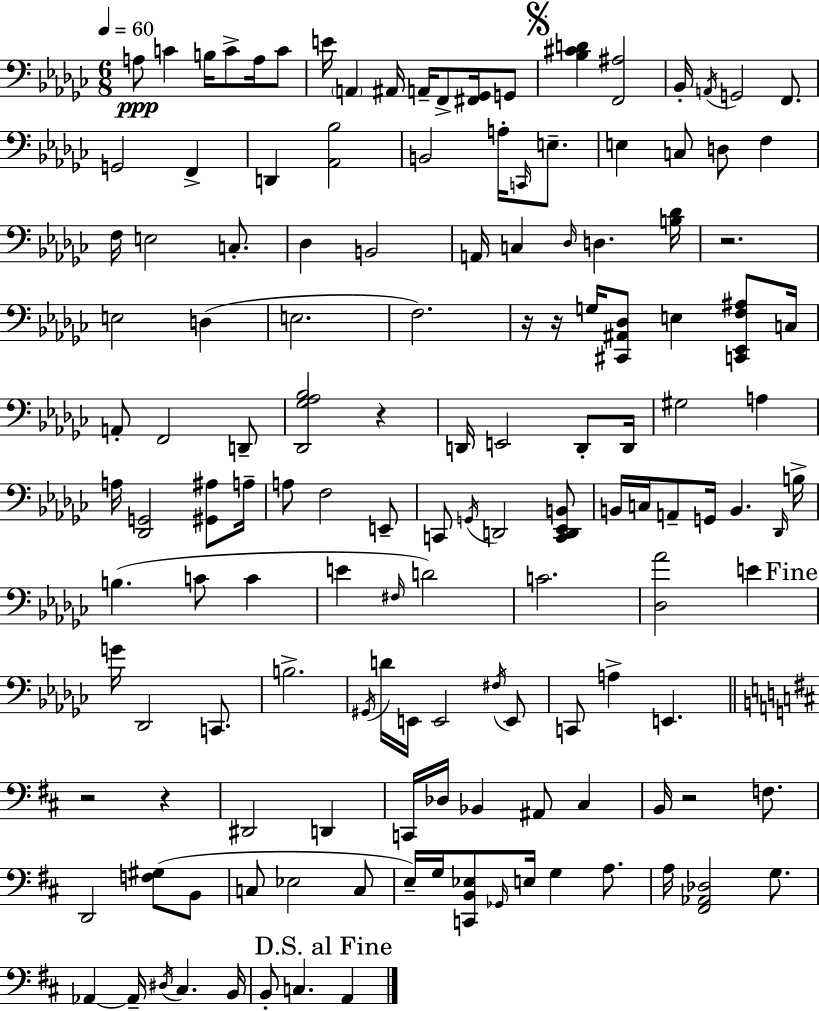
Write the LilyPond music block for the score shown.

{
  \clef bass
  \numericTimeSignature
  \time 6/8
  \key ees \minor
  \tempo 4 = 60
  a8\ppp c'4 b16 c'8-> a16 c'8 | e'16 \parenthesize a,4 ais,16 a,16-- f,8-> <fis, ges,>16 g,8 | \mark \markup { \musicglyph "scripts.segno" } <bes cis' d'>4 <f, ais>2 | bes,16-. \acciaccatura { a,16 } g,2 f,8. | \break g,2 f,4-> | d,4 <aes, bes>2 | b,2 a16-. \grace { c,16 } e8.-- | e4 c8 d8 f4 | \break f16 e2 c8.-. | des4 b,2 | a,16 c4 \grace { des16 } d4. <b des'>16 | r2. | \break e2 d4( | e2. | f2.) | r16 r16 g16 <cis, ais, des>8 e4 <c, ees, f ais>8 c16 | \break a,8-. f,2 d,8-- | <des, ges aes bes>2 r4 | d,16 e,2 d,8-. d,16 | gis2 a4 | \break a16 <des, g,>2 <gis, ais>8 a16-- | a8 f2 e,8-- | c,8 \acciaccatura { g,16 } d,2 <c, d, ees, b,>8 | b,16 c16 a,8-- g,16 b,4. \grace { des,16 } b16-> | \break b4.( c'8 c'4 | e'4 \grace { fis16 }) d'2 | c'2. | <des aes'>2 e'4 | \break \once \override Score.RehearsalMark.break-visibility = #begin-of-line-invisible \once \override Score.RehearsalMark.self-alignment-X = #RIGHT \mark "Fine" g'16 des,2 c,8. | b2.-> | \acciaccatura { gis,16 } d'16 e,16 e,2 \acciaccatura { fis16 } e,8 | c,8 a4-> e,4. | \break \bar "||" \break \key b \minor r2 r4 | dis,2 d,4 | c,16 des16 bes,4 ais,8 cis4 | b,16 r2 f8. | \break d,2 <f gis>8( b,8 | c8 ees2 c8 | e16--) g16 <c, b, ees>8 \grace { ges,16 } e16 g4 a8. | a16 <fis, aes, des>2 g8. | \break aes,4~ aes,16-- \acciaccatura { dis16 } cis4. b,16 | b,8-. c4. a,4 | \once \override Score.RehearsalMark.break-visibility = #begin-of-line-invisible \once \override Score.RehearsalMark.self-alignment-X = #RIGHT \mark "D.S. al Fine" \bar "|."
}